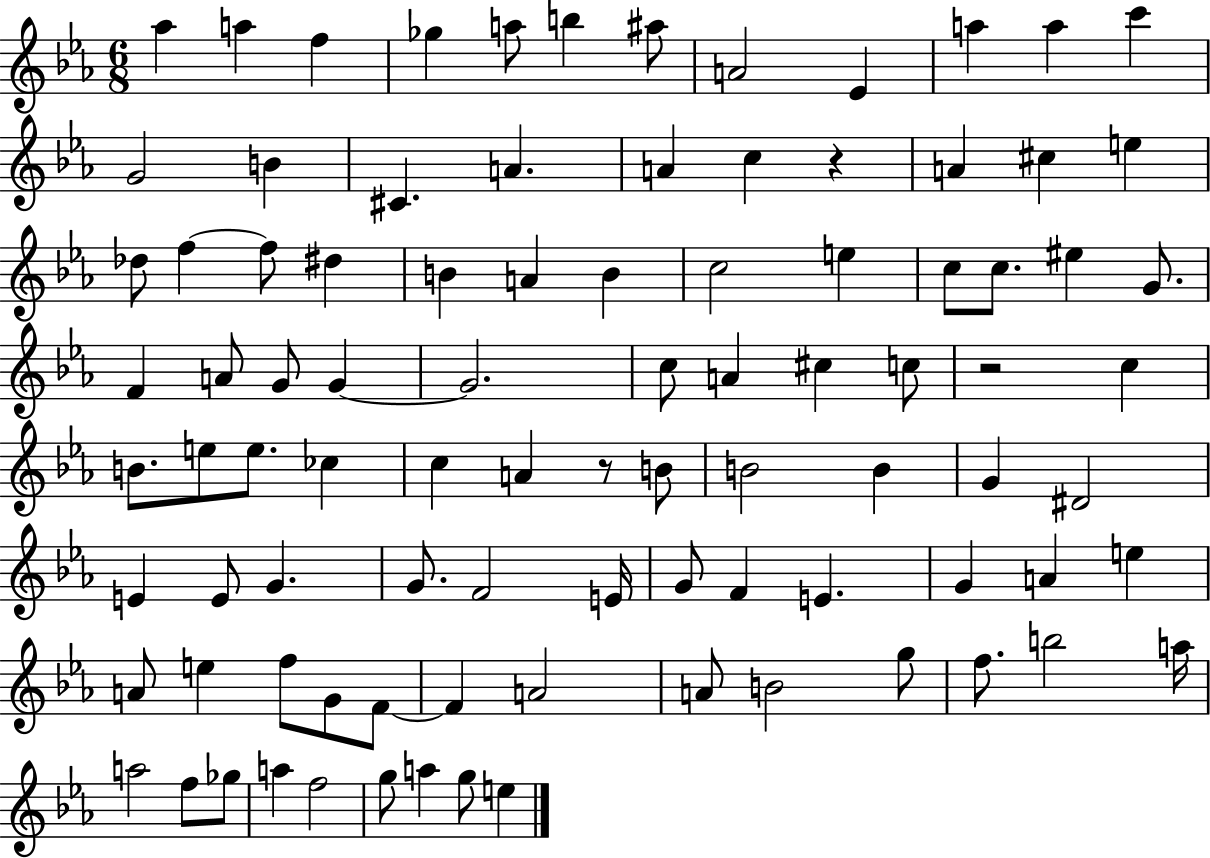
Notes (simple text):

Ab5/q A5/q F5/q Gb5/q A5/e B5/q A#5/e A4/h Eb4/q A5/q A5/q C6/q G4/h B4/q C#4/q. A4/q. A4/q C5/q R/q A4/q C#5/q E5/q Db5/e F5/q F5/e D#5/q B4/q A4/q B4/q C5/h E5/q C5/e C5/e. E#5/q G4/e. F4/q A4/e G4/e G4/q G4/h. C5/e A4/q C#5/q C5/e R/h C5/q B4/e. E5/e E5/e. Cb5/q C5/q A4/q R/e B4/e B4/h B4/q G4/q D#4/h E4/q E4/e G4/q. G4/e. F4/h E4/s G4/e F4/q E4/q. G4/q A4/q E5/q A4/e E5/q F5/e G4/e F4/e F4/q A4/h A4/e B4/h G5/e F5/e. B5/h A5/s A5/h F5/e Gb5/e A5/q F5/h G5/e A5/q G5/e E5/q